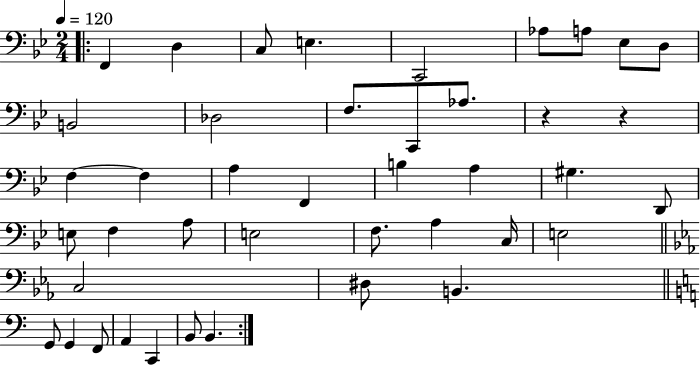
X:1
T:
M:2/4
L:1/8
Q:1/4=120
K:Bb clef=bass
|: F,,2 D,2 | C, =E,3 | C,,4 | _A, =A, E, D, |
=B,,4 | _D,4 | F,3/2 C,, _A,3/2 | z2 z2 |
F,2- F,2 | A,2 F,,2 | =B,2 A,2 | ^G,3 D,, |
=E, F,2 A, | =E,4 | F,3/2 A,2 C,/2 | =E,4 ||
K:Cm clef=bass
C,4 | ^D, =B,,3 ||
K:C clef=bass
G,, G,,2 F,, | A,,2 C,,2 | B,, B,,3 :|